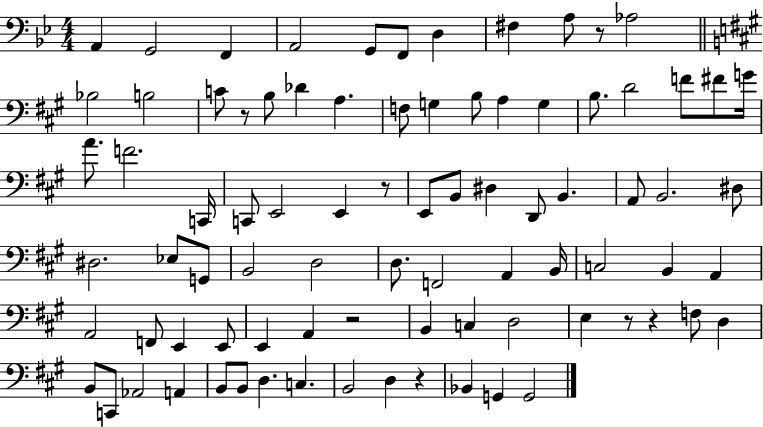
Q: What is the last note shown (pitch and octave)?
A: G2